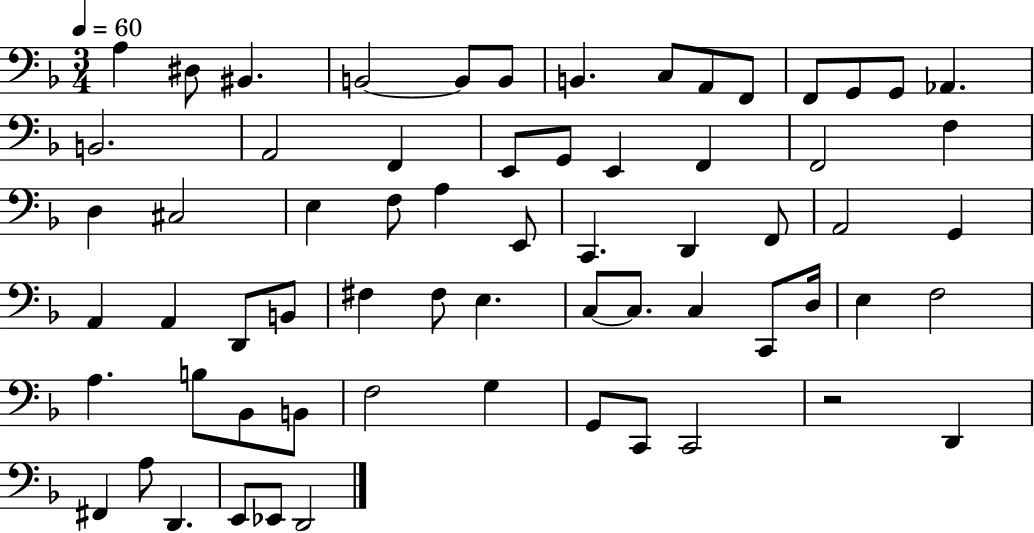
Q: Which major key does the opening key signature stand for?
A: F major